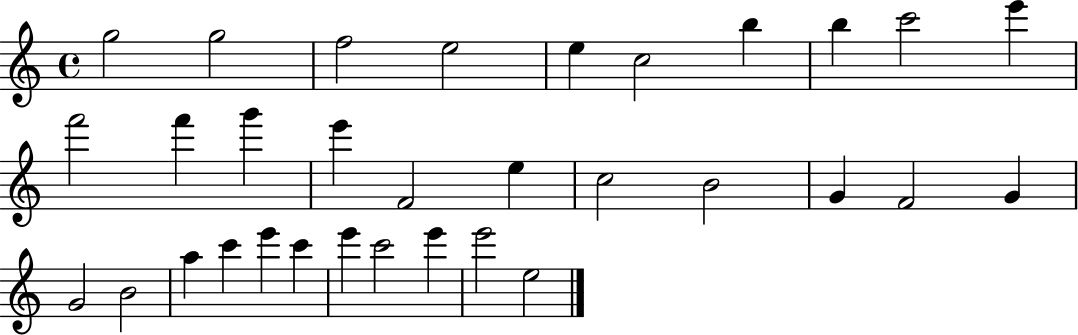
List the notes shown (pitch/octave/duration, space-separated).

G5/h G5/h F5/h E5/h E5/q C5/h B5/q B5/q C6/h E6/q F6/h F6/q G6/q E6/q F4/h E5/q C5/h B4/h G4/q F4/h G4/q G4/h B4/h A5/q C6/q E6/q C6/q E6/q C6/h E6/q E6/h E5/h